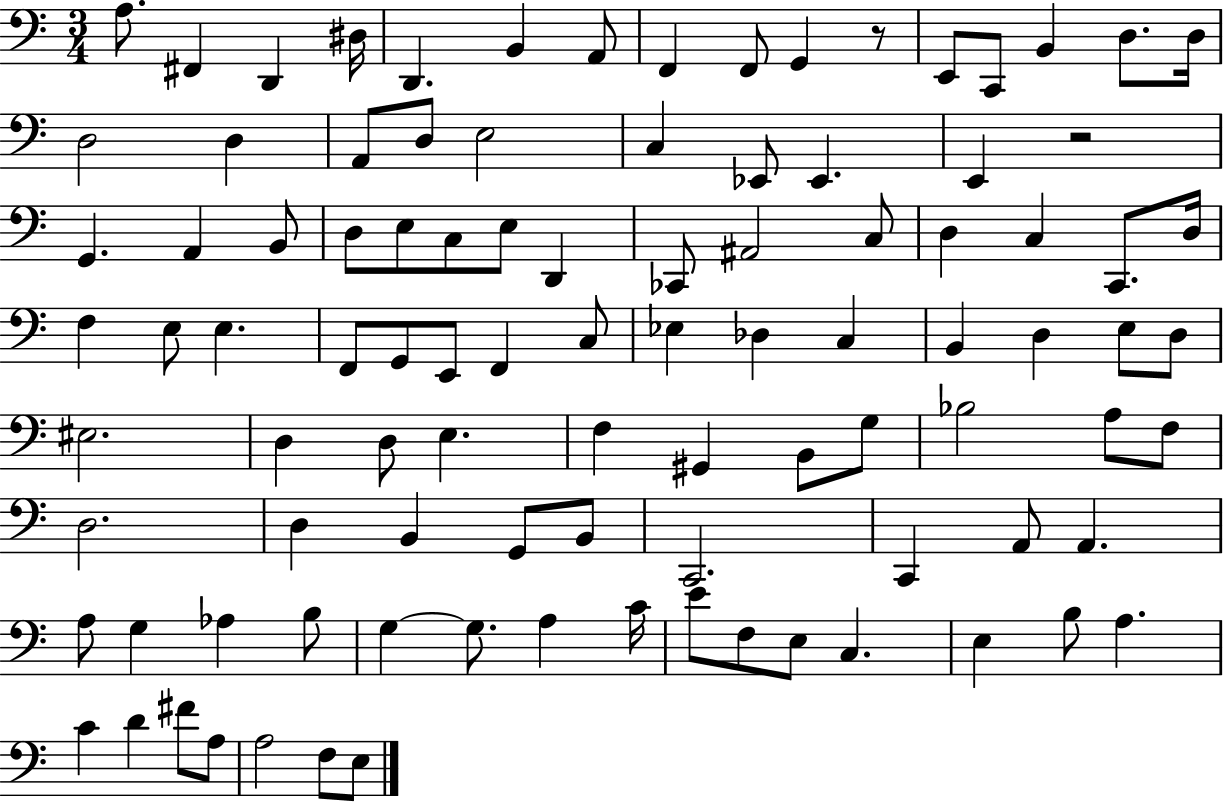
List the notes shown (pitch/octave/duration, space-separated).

A3/e. F#2/q D2/q D#3/s D2/q. B2/q A2/e F2/q F2/e G2/q R/e E2/e C2/e B2/q D3/e. D3/s D3/h D3/q A2/e D3/e E3/h C3/q Eb2/e Eb2/q. E2/q R/h G2/q. A2/q B2/e D3/e E3/e C3/e E3/e D2/q Cb2/e A#2/h C3/e D3/q C3/q C2/e. D3/s F3/q E3/e E3/q. F2/e G2/e E2/e F2/q C3/e Eb3/q Db3/q C3/q B2/q D3/q E3/e D3/e E#3/h. D3/q D3/e E3/q. F3/q G#2/q B2/e G3/e Bb3/h A3/e F3/e D3/h. D3/q B2/q G2/e B2/e C2/h. C2/q A2/e A2/q. A3/e G3/q Ab3/q B3/e G3/q G3/e. A3/q C4/s E4/e F3/e E3/e C3/q. E3/q B3/e A3/q. C4/q D4/q F#4/e A3/e A3/h F3/e E3/e